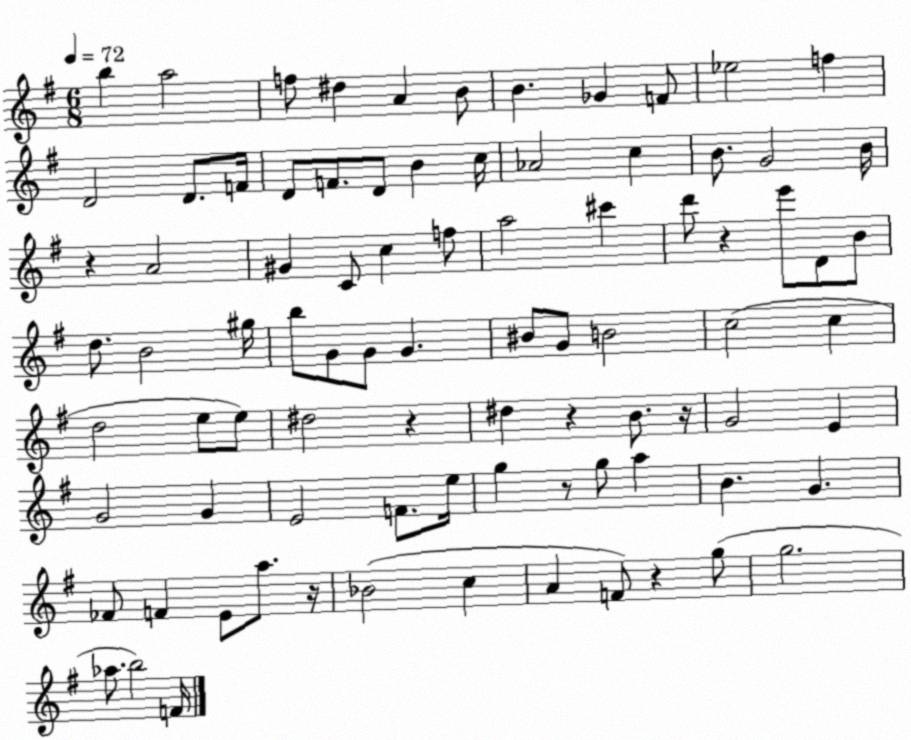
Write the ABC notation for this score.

X:1
T:
M:6/8
L:1/8
Q:1/4=72
K:G
b2 a4 | =f ^d2 A2 B | B3 _G2 =F | _e4 =f2 |
D4 D3/2 =F/2 | D =F3/2 D B2 c/2 | _A4 c2 | B3/2 G4 B/2 |
z2 A4 | ^G2 C c2 =f | a4 ^c'2 | d' z2 e' D B |
d3/2 B4 ^g/2 | b G G G3 | ^B G =B4 | (c4 c2 |
d4 e e) | ^d4 z2 | ^d2 z2 B3/2 z/2 | G4 E2 |
G4 G2 | E4 =F3/2 e/2 | g2 z g a2 | B3 G3 |
_F =F2 E a3/2 z/2 | (_B4 c2 | A2 =F) z2 (g | g6 |
_a3/2 b4) =F/2 |]